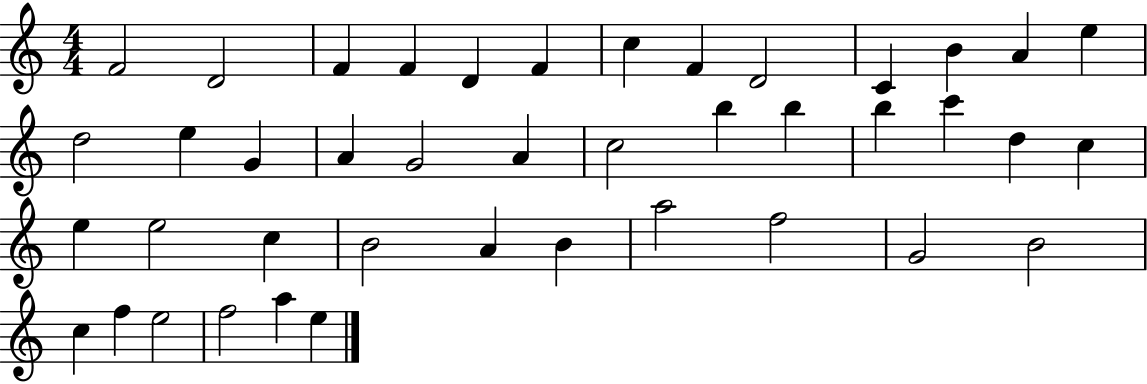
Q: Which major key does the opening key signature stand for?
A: C major